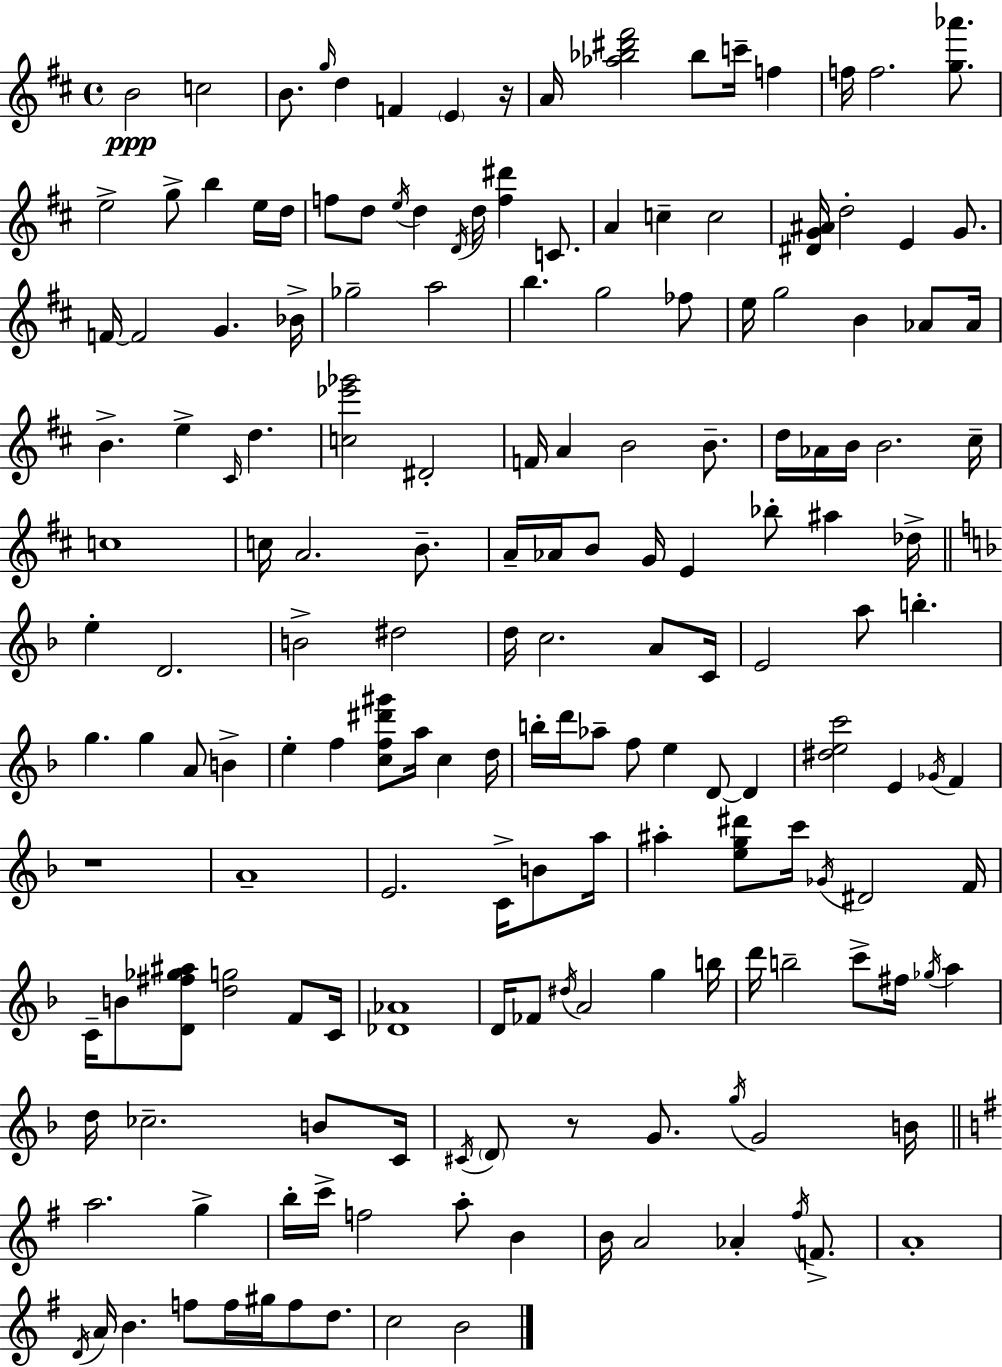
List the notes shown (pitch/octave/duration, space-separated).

B4/h C5/h B4/e. {G5/s} D5/q F4/q E4/q R/s A4/s [Ab5,Bb5,D#6,F#6]/h Bb5/e C6/s F5/q F5/s F5/h. [G5,Ab6]/e. E5/h G5/e B5/q E5/s D5/s F5/e D5/e {E5/s} D5/q {D4/s} D5/s [F5,D#6]/q C4/e. A4/q C5/q C5/h [D#4,G4,A#4]/s D5/h E4/q G4/e. F4/s F4/h G4/q. Bb4/s Gb5/h A5/h B5/q. G5/h Fb5/e E5/s G5/h B4/q Ab4/e Ab4/s B4/q. E5/q {C#4/s} D5/q. [C5,Eb6,Gb6]/h D#4/h F4/s A4/q B4/h B4/e. D5/s Ab4/s B4/s B4/h. C#5/s C5/w C5/s A4/h. B4/e. A4/s Ab4/s B4/e G4/s E4/q Bb5/e A#5/q Db5/s E5/q D4/h. B4/h D#5/h D5/s C5/h. A4/e C4/s E4/h A5/e B5/q. G5/q. G5/q A4/e B4/q E5/q F5/q [C5,F5,D#6,G#6]/e A5/s C5/q D5/s B5/s D6/s Ab5/e F5/e E5/q D4/e D4/q [D#5,E5,C6]/h E4/q {Gb4/s} F4/q R/w A4/w E4/h. C4/s B4/e A5/s A#5/q [E5,G5,D#6]/e C6/s {Gb4/s} D#4/h F4/s C4/s B4/e [D4,F#5,Gb5,A#5]/e [D5,G5]/h F4/e C4/s [Db4,Ab4]/w D4/s Fb4/e {D#5/s} A4/h G5/q B5/s D6/s B5/h C6/e F#5/s {Gb5/s} A5/q D5/s Cb5/h. B4/e C4/s {C#4/s} D4/e R/e G4/e. {G5/s} G4/h B4/s A5/h. G5/q B5/s C6/s F5/h A5/e B4/q B4/s A4/h Ab4/q {F#5/s} F4/e. A4/w {D4/s} A4/s B4/q. F5/e F5/s G#5/s F5/e D5/e. C5/h B4/h